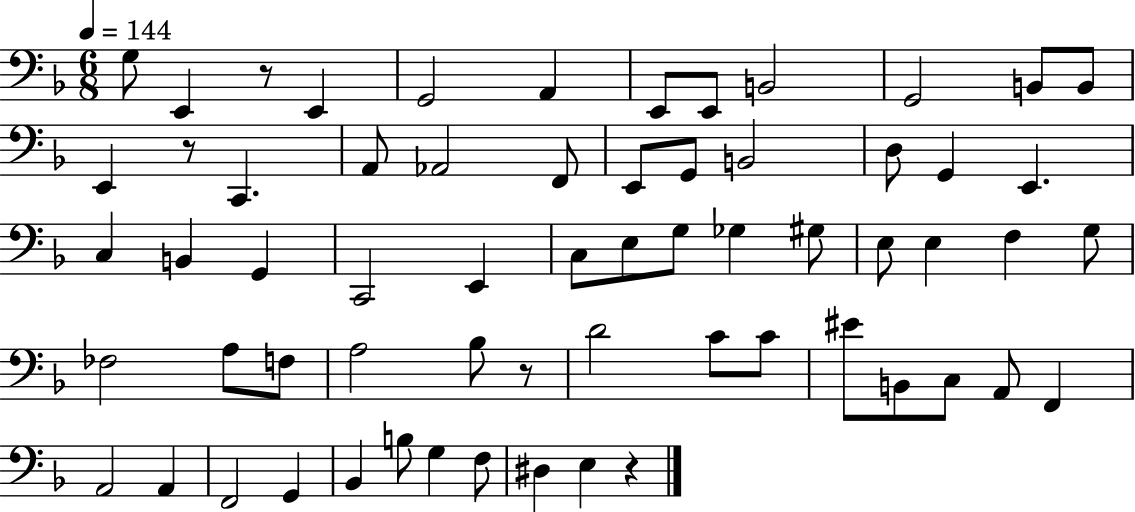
{
  \clef bass
  \numericTimeSignature
  \time 6/8
  \key f \major
  \tempo 4 = 144
  g8 e,4 r8 e,4 | g,2 a,4 | e,8 e,8 b,2 | g,2 b,8 b,8 | \break e,4 r8 c,4. | a,8 aes,2 f,8 | e,8 g,8 b,2 | d8 g,4 e,4. | \break c4 b,4 g,4 | c,2 e,4 | c8 e8 g8 ges4 gis8 | e8 e4 f4 g8 | \break fes2 a8 f8 | a2 bes8 r8 | d'2 c'8 c'8 | eis'8 b,8 c8 a,8 f,4 | \break a,2 a,4 | f,2 g,4 | bes,4 b8 g4 f8 | dis4 e4 r4 | \break \bar "|."
}